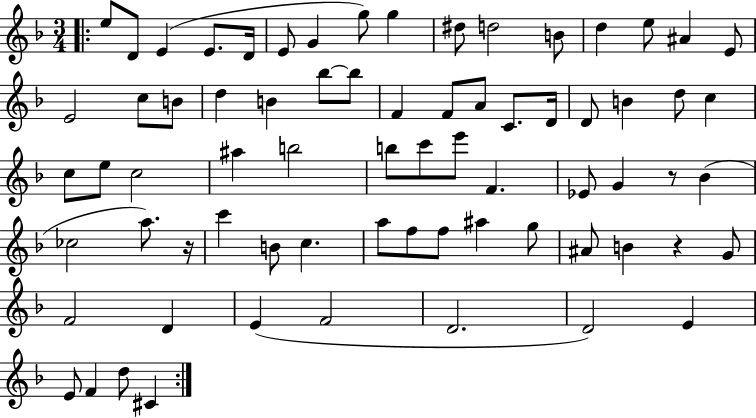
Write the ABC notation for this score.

X:1
T:
M:3/4
L:1/8
K:F
|: e D (E2 E3/2 D/2 | E G2 g) g2 | ^d =d4 =B | d2 e ^A2 E |
E4 c =B | d2 =B2 _b- _b | F2 F A C3/2 D/2 | D =B2 d c2 |
c e c4 | ^a2 =b4 | =b c' e' F3 | _E G2 z (B2 |
_c4 a3/2) z/2 | c'2 =B c3 | a f f ^a2 g | ^A =B2 z2 G |
F4 D2 | (E2 F4 | D6 | D4) E2 |
E F2 d ^C2 :|